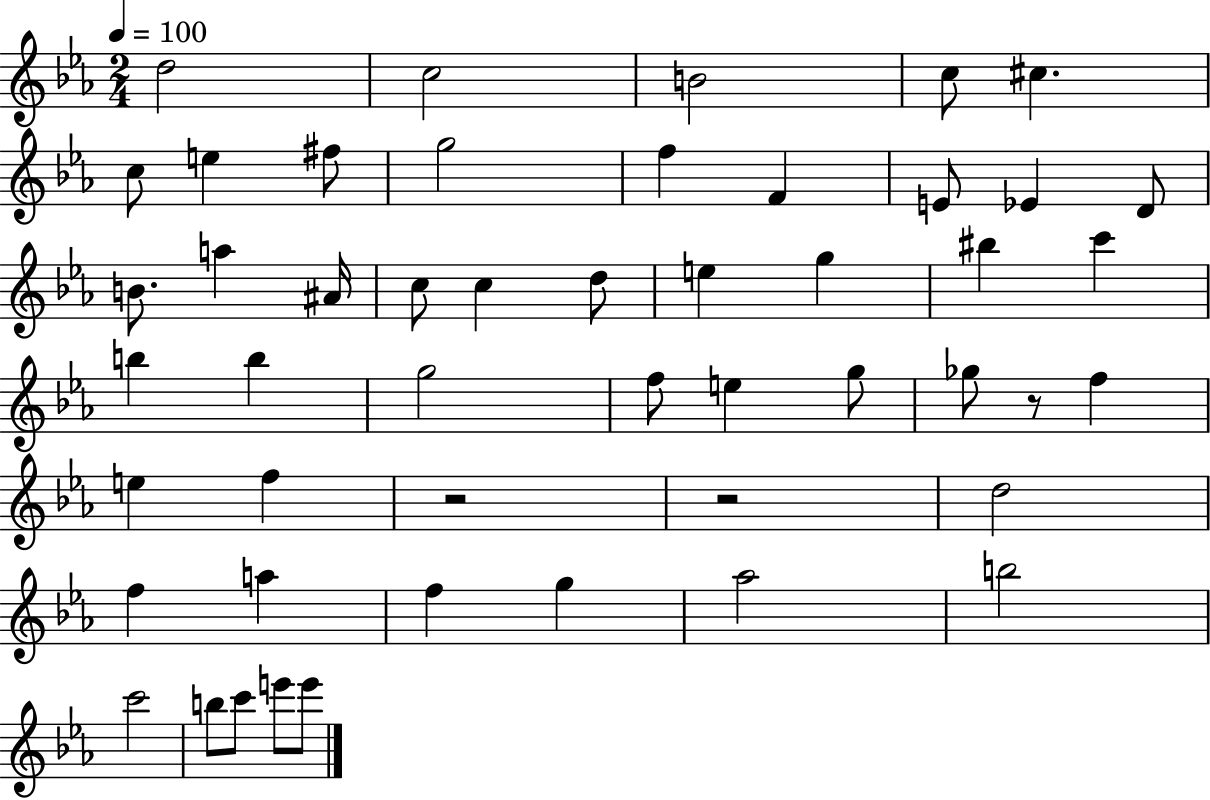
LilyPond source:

{
  \clef treble
  \numericTimeSignature
  \time 2/4
  \key ees \major
  \tempo 4 = 100
  d''2 | c''2 | b'2 | c''8 cis''4. | \break c''8 e''4 fis''8 | g''2 | f''4 f'4 | e'8 ees'4 d'8 | \break b'8. a''4 ais'16 | c''8 c''4 d''8 | e''4 g''4 | bis''4 c'''4 | \break b''4 b''4 | g''2 | f''8 e''4 g''8 | ges''8 r8 f''4 | \break e''4 f''4 | r2 | r2 | d''2 | \break f''4 a''4 | f''4 g''4 | aes''2 | b''2 | \break c'''2 | b''8 c'''8 e'''8 e'''8 | \bar "|."
}